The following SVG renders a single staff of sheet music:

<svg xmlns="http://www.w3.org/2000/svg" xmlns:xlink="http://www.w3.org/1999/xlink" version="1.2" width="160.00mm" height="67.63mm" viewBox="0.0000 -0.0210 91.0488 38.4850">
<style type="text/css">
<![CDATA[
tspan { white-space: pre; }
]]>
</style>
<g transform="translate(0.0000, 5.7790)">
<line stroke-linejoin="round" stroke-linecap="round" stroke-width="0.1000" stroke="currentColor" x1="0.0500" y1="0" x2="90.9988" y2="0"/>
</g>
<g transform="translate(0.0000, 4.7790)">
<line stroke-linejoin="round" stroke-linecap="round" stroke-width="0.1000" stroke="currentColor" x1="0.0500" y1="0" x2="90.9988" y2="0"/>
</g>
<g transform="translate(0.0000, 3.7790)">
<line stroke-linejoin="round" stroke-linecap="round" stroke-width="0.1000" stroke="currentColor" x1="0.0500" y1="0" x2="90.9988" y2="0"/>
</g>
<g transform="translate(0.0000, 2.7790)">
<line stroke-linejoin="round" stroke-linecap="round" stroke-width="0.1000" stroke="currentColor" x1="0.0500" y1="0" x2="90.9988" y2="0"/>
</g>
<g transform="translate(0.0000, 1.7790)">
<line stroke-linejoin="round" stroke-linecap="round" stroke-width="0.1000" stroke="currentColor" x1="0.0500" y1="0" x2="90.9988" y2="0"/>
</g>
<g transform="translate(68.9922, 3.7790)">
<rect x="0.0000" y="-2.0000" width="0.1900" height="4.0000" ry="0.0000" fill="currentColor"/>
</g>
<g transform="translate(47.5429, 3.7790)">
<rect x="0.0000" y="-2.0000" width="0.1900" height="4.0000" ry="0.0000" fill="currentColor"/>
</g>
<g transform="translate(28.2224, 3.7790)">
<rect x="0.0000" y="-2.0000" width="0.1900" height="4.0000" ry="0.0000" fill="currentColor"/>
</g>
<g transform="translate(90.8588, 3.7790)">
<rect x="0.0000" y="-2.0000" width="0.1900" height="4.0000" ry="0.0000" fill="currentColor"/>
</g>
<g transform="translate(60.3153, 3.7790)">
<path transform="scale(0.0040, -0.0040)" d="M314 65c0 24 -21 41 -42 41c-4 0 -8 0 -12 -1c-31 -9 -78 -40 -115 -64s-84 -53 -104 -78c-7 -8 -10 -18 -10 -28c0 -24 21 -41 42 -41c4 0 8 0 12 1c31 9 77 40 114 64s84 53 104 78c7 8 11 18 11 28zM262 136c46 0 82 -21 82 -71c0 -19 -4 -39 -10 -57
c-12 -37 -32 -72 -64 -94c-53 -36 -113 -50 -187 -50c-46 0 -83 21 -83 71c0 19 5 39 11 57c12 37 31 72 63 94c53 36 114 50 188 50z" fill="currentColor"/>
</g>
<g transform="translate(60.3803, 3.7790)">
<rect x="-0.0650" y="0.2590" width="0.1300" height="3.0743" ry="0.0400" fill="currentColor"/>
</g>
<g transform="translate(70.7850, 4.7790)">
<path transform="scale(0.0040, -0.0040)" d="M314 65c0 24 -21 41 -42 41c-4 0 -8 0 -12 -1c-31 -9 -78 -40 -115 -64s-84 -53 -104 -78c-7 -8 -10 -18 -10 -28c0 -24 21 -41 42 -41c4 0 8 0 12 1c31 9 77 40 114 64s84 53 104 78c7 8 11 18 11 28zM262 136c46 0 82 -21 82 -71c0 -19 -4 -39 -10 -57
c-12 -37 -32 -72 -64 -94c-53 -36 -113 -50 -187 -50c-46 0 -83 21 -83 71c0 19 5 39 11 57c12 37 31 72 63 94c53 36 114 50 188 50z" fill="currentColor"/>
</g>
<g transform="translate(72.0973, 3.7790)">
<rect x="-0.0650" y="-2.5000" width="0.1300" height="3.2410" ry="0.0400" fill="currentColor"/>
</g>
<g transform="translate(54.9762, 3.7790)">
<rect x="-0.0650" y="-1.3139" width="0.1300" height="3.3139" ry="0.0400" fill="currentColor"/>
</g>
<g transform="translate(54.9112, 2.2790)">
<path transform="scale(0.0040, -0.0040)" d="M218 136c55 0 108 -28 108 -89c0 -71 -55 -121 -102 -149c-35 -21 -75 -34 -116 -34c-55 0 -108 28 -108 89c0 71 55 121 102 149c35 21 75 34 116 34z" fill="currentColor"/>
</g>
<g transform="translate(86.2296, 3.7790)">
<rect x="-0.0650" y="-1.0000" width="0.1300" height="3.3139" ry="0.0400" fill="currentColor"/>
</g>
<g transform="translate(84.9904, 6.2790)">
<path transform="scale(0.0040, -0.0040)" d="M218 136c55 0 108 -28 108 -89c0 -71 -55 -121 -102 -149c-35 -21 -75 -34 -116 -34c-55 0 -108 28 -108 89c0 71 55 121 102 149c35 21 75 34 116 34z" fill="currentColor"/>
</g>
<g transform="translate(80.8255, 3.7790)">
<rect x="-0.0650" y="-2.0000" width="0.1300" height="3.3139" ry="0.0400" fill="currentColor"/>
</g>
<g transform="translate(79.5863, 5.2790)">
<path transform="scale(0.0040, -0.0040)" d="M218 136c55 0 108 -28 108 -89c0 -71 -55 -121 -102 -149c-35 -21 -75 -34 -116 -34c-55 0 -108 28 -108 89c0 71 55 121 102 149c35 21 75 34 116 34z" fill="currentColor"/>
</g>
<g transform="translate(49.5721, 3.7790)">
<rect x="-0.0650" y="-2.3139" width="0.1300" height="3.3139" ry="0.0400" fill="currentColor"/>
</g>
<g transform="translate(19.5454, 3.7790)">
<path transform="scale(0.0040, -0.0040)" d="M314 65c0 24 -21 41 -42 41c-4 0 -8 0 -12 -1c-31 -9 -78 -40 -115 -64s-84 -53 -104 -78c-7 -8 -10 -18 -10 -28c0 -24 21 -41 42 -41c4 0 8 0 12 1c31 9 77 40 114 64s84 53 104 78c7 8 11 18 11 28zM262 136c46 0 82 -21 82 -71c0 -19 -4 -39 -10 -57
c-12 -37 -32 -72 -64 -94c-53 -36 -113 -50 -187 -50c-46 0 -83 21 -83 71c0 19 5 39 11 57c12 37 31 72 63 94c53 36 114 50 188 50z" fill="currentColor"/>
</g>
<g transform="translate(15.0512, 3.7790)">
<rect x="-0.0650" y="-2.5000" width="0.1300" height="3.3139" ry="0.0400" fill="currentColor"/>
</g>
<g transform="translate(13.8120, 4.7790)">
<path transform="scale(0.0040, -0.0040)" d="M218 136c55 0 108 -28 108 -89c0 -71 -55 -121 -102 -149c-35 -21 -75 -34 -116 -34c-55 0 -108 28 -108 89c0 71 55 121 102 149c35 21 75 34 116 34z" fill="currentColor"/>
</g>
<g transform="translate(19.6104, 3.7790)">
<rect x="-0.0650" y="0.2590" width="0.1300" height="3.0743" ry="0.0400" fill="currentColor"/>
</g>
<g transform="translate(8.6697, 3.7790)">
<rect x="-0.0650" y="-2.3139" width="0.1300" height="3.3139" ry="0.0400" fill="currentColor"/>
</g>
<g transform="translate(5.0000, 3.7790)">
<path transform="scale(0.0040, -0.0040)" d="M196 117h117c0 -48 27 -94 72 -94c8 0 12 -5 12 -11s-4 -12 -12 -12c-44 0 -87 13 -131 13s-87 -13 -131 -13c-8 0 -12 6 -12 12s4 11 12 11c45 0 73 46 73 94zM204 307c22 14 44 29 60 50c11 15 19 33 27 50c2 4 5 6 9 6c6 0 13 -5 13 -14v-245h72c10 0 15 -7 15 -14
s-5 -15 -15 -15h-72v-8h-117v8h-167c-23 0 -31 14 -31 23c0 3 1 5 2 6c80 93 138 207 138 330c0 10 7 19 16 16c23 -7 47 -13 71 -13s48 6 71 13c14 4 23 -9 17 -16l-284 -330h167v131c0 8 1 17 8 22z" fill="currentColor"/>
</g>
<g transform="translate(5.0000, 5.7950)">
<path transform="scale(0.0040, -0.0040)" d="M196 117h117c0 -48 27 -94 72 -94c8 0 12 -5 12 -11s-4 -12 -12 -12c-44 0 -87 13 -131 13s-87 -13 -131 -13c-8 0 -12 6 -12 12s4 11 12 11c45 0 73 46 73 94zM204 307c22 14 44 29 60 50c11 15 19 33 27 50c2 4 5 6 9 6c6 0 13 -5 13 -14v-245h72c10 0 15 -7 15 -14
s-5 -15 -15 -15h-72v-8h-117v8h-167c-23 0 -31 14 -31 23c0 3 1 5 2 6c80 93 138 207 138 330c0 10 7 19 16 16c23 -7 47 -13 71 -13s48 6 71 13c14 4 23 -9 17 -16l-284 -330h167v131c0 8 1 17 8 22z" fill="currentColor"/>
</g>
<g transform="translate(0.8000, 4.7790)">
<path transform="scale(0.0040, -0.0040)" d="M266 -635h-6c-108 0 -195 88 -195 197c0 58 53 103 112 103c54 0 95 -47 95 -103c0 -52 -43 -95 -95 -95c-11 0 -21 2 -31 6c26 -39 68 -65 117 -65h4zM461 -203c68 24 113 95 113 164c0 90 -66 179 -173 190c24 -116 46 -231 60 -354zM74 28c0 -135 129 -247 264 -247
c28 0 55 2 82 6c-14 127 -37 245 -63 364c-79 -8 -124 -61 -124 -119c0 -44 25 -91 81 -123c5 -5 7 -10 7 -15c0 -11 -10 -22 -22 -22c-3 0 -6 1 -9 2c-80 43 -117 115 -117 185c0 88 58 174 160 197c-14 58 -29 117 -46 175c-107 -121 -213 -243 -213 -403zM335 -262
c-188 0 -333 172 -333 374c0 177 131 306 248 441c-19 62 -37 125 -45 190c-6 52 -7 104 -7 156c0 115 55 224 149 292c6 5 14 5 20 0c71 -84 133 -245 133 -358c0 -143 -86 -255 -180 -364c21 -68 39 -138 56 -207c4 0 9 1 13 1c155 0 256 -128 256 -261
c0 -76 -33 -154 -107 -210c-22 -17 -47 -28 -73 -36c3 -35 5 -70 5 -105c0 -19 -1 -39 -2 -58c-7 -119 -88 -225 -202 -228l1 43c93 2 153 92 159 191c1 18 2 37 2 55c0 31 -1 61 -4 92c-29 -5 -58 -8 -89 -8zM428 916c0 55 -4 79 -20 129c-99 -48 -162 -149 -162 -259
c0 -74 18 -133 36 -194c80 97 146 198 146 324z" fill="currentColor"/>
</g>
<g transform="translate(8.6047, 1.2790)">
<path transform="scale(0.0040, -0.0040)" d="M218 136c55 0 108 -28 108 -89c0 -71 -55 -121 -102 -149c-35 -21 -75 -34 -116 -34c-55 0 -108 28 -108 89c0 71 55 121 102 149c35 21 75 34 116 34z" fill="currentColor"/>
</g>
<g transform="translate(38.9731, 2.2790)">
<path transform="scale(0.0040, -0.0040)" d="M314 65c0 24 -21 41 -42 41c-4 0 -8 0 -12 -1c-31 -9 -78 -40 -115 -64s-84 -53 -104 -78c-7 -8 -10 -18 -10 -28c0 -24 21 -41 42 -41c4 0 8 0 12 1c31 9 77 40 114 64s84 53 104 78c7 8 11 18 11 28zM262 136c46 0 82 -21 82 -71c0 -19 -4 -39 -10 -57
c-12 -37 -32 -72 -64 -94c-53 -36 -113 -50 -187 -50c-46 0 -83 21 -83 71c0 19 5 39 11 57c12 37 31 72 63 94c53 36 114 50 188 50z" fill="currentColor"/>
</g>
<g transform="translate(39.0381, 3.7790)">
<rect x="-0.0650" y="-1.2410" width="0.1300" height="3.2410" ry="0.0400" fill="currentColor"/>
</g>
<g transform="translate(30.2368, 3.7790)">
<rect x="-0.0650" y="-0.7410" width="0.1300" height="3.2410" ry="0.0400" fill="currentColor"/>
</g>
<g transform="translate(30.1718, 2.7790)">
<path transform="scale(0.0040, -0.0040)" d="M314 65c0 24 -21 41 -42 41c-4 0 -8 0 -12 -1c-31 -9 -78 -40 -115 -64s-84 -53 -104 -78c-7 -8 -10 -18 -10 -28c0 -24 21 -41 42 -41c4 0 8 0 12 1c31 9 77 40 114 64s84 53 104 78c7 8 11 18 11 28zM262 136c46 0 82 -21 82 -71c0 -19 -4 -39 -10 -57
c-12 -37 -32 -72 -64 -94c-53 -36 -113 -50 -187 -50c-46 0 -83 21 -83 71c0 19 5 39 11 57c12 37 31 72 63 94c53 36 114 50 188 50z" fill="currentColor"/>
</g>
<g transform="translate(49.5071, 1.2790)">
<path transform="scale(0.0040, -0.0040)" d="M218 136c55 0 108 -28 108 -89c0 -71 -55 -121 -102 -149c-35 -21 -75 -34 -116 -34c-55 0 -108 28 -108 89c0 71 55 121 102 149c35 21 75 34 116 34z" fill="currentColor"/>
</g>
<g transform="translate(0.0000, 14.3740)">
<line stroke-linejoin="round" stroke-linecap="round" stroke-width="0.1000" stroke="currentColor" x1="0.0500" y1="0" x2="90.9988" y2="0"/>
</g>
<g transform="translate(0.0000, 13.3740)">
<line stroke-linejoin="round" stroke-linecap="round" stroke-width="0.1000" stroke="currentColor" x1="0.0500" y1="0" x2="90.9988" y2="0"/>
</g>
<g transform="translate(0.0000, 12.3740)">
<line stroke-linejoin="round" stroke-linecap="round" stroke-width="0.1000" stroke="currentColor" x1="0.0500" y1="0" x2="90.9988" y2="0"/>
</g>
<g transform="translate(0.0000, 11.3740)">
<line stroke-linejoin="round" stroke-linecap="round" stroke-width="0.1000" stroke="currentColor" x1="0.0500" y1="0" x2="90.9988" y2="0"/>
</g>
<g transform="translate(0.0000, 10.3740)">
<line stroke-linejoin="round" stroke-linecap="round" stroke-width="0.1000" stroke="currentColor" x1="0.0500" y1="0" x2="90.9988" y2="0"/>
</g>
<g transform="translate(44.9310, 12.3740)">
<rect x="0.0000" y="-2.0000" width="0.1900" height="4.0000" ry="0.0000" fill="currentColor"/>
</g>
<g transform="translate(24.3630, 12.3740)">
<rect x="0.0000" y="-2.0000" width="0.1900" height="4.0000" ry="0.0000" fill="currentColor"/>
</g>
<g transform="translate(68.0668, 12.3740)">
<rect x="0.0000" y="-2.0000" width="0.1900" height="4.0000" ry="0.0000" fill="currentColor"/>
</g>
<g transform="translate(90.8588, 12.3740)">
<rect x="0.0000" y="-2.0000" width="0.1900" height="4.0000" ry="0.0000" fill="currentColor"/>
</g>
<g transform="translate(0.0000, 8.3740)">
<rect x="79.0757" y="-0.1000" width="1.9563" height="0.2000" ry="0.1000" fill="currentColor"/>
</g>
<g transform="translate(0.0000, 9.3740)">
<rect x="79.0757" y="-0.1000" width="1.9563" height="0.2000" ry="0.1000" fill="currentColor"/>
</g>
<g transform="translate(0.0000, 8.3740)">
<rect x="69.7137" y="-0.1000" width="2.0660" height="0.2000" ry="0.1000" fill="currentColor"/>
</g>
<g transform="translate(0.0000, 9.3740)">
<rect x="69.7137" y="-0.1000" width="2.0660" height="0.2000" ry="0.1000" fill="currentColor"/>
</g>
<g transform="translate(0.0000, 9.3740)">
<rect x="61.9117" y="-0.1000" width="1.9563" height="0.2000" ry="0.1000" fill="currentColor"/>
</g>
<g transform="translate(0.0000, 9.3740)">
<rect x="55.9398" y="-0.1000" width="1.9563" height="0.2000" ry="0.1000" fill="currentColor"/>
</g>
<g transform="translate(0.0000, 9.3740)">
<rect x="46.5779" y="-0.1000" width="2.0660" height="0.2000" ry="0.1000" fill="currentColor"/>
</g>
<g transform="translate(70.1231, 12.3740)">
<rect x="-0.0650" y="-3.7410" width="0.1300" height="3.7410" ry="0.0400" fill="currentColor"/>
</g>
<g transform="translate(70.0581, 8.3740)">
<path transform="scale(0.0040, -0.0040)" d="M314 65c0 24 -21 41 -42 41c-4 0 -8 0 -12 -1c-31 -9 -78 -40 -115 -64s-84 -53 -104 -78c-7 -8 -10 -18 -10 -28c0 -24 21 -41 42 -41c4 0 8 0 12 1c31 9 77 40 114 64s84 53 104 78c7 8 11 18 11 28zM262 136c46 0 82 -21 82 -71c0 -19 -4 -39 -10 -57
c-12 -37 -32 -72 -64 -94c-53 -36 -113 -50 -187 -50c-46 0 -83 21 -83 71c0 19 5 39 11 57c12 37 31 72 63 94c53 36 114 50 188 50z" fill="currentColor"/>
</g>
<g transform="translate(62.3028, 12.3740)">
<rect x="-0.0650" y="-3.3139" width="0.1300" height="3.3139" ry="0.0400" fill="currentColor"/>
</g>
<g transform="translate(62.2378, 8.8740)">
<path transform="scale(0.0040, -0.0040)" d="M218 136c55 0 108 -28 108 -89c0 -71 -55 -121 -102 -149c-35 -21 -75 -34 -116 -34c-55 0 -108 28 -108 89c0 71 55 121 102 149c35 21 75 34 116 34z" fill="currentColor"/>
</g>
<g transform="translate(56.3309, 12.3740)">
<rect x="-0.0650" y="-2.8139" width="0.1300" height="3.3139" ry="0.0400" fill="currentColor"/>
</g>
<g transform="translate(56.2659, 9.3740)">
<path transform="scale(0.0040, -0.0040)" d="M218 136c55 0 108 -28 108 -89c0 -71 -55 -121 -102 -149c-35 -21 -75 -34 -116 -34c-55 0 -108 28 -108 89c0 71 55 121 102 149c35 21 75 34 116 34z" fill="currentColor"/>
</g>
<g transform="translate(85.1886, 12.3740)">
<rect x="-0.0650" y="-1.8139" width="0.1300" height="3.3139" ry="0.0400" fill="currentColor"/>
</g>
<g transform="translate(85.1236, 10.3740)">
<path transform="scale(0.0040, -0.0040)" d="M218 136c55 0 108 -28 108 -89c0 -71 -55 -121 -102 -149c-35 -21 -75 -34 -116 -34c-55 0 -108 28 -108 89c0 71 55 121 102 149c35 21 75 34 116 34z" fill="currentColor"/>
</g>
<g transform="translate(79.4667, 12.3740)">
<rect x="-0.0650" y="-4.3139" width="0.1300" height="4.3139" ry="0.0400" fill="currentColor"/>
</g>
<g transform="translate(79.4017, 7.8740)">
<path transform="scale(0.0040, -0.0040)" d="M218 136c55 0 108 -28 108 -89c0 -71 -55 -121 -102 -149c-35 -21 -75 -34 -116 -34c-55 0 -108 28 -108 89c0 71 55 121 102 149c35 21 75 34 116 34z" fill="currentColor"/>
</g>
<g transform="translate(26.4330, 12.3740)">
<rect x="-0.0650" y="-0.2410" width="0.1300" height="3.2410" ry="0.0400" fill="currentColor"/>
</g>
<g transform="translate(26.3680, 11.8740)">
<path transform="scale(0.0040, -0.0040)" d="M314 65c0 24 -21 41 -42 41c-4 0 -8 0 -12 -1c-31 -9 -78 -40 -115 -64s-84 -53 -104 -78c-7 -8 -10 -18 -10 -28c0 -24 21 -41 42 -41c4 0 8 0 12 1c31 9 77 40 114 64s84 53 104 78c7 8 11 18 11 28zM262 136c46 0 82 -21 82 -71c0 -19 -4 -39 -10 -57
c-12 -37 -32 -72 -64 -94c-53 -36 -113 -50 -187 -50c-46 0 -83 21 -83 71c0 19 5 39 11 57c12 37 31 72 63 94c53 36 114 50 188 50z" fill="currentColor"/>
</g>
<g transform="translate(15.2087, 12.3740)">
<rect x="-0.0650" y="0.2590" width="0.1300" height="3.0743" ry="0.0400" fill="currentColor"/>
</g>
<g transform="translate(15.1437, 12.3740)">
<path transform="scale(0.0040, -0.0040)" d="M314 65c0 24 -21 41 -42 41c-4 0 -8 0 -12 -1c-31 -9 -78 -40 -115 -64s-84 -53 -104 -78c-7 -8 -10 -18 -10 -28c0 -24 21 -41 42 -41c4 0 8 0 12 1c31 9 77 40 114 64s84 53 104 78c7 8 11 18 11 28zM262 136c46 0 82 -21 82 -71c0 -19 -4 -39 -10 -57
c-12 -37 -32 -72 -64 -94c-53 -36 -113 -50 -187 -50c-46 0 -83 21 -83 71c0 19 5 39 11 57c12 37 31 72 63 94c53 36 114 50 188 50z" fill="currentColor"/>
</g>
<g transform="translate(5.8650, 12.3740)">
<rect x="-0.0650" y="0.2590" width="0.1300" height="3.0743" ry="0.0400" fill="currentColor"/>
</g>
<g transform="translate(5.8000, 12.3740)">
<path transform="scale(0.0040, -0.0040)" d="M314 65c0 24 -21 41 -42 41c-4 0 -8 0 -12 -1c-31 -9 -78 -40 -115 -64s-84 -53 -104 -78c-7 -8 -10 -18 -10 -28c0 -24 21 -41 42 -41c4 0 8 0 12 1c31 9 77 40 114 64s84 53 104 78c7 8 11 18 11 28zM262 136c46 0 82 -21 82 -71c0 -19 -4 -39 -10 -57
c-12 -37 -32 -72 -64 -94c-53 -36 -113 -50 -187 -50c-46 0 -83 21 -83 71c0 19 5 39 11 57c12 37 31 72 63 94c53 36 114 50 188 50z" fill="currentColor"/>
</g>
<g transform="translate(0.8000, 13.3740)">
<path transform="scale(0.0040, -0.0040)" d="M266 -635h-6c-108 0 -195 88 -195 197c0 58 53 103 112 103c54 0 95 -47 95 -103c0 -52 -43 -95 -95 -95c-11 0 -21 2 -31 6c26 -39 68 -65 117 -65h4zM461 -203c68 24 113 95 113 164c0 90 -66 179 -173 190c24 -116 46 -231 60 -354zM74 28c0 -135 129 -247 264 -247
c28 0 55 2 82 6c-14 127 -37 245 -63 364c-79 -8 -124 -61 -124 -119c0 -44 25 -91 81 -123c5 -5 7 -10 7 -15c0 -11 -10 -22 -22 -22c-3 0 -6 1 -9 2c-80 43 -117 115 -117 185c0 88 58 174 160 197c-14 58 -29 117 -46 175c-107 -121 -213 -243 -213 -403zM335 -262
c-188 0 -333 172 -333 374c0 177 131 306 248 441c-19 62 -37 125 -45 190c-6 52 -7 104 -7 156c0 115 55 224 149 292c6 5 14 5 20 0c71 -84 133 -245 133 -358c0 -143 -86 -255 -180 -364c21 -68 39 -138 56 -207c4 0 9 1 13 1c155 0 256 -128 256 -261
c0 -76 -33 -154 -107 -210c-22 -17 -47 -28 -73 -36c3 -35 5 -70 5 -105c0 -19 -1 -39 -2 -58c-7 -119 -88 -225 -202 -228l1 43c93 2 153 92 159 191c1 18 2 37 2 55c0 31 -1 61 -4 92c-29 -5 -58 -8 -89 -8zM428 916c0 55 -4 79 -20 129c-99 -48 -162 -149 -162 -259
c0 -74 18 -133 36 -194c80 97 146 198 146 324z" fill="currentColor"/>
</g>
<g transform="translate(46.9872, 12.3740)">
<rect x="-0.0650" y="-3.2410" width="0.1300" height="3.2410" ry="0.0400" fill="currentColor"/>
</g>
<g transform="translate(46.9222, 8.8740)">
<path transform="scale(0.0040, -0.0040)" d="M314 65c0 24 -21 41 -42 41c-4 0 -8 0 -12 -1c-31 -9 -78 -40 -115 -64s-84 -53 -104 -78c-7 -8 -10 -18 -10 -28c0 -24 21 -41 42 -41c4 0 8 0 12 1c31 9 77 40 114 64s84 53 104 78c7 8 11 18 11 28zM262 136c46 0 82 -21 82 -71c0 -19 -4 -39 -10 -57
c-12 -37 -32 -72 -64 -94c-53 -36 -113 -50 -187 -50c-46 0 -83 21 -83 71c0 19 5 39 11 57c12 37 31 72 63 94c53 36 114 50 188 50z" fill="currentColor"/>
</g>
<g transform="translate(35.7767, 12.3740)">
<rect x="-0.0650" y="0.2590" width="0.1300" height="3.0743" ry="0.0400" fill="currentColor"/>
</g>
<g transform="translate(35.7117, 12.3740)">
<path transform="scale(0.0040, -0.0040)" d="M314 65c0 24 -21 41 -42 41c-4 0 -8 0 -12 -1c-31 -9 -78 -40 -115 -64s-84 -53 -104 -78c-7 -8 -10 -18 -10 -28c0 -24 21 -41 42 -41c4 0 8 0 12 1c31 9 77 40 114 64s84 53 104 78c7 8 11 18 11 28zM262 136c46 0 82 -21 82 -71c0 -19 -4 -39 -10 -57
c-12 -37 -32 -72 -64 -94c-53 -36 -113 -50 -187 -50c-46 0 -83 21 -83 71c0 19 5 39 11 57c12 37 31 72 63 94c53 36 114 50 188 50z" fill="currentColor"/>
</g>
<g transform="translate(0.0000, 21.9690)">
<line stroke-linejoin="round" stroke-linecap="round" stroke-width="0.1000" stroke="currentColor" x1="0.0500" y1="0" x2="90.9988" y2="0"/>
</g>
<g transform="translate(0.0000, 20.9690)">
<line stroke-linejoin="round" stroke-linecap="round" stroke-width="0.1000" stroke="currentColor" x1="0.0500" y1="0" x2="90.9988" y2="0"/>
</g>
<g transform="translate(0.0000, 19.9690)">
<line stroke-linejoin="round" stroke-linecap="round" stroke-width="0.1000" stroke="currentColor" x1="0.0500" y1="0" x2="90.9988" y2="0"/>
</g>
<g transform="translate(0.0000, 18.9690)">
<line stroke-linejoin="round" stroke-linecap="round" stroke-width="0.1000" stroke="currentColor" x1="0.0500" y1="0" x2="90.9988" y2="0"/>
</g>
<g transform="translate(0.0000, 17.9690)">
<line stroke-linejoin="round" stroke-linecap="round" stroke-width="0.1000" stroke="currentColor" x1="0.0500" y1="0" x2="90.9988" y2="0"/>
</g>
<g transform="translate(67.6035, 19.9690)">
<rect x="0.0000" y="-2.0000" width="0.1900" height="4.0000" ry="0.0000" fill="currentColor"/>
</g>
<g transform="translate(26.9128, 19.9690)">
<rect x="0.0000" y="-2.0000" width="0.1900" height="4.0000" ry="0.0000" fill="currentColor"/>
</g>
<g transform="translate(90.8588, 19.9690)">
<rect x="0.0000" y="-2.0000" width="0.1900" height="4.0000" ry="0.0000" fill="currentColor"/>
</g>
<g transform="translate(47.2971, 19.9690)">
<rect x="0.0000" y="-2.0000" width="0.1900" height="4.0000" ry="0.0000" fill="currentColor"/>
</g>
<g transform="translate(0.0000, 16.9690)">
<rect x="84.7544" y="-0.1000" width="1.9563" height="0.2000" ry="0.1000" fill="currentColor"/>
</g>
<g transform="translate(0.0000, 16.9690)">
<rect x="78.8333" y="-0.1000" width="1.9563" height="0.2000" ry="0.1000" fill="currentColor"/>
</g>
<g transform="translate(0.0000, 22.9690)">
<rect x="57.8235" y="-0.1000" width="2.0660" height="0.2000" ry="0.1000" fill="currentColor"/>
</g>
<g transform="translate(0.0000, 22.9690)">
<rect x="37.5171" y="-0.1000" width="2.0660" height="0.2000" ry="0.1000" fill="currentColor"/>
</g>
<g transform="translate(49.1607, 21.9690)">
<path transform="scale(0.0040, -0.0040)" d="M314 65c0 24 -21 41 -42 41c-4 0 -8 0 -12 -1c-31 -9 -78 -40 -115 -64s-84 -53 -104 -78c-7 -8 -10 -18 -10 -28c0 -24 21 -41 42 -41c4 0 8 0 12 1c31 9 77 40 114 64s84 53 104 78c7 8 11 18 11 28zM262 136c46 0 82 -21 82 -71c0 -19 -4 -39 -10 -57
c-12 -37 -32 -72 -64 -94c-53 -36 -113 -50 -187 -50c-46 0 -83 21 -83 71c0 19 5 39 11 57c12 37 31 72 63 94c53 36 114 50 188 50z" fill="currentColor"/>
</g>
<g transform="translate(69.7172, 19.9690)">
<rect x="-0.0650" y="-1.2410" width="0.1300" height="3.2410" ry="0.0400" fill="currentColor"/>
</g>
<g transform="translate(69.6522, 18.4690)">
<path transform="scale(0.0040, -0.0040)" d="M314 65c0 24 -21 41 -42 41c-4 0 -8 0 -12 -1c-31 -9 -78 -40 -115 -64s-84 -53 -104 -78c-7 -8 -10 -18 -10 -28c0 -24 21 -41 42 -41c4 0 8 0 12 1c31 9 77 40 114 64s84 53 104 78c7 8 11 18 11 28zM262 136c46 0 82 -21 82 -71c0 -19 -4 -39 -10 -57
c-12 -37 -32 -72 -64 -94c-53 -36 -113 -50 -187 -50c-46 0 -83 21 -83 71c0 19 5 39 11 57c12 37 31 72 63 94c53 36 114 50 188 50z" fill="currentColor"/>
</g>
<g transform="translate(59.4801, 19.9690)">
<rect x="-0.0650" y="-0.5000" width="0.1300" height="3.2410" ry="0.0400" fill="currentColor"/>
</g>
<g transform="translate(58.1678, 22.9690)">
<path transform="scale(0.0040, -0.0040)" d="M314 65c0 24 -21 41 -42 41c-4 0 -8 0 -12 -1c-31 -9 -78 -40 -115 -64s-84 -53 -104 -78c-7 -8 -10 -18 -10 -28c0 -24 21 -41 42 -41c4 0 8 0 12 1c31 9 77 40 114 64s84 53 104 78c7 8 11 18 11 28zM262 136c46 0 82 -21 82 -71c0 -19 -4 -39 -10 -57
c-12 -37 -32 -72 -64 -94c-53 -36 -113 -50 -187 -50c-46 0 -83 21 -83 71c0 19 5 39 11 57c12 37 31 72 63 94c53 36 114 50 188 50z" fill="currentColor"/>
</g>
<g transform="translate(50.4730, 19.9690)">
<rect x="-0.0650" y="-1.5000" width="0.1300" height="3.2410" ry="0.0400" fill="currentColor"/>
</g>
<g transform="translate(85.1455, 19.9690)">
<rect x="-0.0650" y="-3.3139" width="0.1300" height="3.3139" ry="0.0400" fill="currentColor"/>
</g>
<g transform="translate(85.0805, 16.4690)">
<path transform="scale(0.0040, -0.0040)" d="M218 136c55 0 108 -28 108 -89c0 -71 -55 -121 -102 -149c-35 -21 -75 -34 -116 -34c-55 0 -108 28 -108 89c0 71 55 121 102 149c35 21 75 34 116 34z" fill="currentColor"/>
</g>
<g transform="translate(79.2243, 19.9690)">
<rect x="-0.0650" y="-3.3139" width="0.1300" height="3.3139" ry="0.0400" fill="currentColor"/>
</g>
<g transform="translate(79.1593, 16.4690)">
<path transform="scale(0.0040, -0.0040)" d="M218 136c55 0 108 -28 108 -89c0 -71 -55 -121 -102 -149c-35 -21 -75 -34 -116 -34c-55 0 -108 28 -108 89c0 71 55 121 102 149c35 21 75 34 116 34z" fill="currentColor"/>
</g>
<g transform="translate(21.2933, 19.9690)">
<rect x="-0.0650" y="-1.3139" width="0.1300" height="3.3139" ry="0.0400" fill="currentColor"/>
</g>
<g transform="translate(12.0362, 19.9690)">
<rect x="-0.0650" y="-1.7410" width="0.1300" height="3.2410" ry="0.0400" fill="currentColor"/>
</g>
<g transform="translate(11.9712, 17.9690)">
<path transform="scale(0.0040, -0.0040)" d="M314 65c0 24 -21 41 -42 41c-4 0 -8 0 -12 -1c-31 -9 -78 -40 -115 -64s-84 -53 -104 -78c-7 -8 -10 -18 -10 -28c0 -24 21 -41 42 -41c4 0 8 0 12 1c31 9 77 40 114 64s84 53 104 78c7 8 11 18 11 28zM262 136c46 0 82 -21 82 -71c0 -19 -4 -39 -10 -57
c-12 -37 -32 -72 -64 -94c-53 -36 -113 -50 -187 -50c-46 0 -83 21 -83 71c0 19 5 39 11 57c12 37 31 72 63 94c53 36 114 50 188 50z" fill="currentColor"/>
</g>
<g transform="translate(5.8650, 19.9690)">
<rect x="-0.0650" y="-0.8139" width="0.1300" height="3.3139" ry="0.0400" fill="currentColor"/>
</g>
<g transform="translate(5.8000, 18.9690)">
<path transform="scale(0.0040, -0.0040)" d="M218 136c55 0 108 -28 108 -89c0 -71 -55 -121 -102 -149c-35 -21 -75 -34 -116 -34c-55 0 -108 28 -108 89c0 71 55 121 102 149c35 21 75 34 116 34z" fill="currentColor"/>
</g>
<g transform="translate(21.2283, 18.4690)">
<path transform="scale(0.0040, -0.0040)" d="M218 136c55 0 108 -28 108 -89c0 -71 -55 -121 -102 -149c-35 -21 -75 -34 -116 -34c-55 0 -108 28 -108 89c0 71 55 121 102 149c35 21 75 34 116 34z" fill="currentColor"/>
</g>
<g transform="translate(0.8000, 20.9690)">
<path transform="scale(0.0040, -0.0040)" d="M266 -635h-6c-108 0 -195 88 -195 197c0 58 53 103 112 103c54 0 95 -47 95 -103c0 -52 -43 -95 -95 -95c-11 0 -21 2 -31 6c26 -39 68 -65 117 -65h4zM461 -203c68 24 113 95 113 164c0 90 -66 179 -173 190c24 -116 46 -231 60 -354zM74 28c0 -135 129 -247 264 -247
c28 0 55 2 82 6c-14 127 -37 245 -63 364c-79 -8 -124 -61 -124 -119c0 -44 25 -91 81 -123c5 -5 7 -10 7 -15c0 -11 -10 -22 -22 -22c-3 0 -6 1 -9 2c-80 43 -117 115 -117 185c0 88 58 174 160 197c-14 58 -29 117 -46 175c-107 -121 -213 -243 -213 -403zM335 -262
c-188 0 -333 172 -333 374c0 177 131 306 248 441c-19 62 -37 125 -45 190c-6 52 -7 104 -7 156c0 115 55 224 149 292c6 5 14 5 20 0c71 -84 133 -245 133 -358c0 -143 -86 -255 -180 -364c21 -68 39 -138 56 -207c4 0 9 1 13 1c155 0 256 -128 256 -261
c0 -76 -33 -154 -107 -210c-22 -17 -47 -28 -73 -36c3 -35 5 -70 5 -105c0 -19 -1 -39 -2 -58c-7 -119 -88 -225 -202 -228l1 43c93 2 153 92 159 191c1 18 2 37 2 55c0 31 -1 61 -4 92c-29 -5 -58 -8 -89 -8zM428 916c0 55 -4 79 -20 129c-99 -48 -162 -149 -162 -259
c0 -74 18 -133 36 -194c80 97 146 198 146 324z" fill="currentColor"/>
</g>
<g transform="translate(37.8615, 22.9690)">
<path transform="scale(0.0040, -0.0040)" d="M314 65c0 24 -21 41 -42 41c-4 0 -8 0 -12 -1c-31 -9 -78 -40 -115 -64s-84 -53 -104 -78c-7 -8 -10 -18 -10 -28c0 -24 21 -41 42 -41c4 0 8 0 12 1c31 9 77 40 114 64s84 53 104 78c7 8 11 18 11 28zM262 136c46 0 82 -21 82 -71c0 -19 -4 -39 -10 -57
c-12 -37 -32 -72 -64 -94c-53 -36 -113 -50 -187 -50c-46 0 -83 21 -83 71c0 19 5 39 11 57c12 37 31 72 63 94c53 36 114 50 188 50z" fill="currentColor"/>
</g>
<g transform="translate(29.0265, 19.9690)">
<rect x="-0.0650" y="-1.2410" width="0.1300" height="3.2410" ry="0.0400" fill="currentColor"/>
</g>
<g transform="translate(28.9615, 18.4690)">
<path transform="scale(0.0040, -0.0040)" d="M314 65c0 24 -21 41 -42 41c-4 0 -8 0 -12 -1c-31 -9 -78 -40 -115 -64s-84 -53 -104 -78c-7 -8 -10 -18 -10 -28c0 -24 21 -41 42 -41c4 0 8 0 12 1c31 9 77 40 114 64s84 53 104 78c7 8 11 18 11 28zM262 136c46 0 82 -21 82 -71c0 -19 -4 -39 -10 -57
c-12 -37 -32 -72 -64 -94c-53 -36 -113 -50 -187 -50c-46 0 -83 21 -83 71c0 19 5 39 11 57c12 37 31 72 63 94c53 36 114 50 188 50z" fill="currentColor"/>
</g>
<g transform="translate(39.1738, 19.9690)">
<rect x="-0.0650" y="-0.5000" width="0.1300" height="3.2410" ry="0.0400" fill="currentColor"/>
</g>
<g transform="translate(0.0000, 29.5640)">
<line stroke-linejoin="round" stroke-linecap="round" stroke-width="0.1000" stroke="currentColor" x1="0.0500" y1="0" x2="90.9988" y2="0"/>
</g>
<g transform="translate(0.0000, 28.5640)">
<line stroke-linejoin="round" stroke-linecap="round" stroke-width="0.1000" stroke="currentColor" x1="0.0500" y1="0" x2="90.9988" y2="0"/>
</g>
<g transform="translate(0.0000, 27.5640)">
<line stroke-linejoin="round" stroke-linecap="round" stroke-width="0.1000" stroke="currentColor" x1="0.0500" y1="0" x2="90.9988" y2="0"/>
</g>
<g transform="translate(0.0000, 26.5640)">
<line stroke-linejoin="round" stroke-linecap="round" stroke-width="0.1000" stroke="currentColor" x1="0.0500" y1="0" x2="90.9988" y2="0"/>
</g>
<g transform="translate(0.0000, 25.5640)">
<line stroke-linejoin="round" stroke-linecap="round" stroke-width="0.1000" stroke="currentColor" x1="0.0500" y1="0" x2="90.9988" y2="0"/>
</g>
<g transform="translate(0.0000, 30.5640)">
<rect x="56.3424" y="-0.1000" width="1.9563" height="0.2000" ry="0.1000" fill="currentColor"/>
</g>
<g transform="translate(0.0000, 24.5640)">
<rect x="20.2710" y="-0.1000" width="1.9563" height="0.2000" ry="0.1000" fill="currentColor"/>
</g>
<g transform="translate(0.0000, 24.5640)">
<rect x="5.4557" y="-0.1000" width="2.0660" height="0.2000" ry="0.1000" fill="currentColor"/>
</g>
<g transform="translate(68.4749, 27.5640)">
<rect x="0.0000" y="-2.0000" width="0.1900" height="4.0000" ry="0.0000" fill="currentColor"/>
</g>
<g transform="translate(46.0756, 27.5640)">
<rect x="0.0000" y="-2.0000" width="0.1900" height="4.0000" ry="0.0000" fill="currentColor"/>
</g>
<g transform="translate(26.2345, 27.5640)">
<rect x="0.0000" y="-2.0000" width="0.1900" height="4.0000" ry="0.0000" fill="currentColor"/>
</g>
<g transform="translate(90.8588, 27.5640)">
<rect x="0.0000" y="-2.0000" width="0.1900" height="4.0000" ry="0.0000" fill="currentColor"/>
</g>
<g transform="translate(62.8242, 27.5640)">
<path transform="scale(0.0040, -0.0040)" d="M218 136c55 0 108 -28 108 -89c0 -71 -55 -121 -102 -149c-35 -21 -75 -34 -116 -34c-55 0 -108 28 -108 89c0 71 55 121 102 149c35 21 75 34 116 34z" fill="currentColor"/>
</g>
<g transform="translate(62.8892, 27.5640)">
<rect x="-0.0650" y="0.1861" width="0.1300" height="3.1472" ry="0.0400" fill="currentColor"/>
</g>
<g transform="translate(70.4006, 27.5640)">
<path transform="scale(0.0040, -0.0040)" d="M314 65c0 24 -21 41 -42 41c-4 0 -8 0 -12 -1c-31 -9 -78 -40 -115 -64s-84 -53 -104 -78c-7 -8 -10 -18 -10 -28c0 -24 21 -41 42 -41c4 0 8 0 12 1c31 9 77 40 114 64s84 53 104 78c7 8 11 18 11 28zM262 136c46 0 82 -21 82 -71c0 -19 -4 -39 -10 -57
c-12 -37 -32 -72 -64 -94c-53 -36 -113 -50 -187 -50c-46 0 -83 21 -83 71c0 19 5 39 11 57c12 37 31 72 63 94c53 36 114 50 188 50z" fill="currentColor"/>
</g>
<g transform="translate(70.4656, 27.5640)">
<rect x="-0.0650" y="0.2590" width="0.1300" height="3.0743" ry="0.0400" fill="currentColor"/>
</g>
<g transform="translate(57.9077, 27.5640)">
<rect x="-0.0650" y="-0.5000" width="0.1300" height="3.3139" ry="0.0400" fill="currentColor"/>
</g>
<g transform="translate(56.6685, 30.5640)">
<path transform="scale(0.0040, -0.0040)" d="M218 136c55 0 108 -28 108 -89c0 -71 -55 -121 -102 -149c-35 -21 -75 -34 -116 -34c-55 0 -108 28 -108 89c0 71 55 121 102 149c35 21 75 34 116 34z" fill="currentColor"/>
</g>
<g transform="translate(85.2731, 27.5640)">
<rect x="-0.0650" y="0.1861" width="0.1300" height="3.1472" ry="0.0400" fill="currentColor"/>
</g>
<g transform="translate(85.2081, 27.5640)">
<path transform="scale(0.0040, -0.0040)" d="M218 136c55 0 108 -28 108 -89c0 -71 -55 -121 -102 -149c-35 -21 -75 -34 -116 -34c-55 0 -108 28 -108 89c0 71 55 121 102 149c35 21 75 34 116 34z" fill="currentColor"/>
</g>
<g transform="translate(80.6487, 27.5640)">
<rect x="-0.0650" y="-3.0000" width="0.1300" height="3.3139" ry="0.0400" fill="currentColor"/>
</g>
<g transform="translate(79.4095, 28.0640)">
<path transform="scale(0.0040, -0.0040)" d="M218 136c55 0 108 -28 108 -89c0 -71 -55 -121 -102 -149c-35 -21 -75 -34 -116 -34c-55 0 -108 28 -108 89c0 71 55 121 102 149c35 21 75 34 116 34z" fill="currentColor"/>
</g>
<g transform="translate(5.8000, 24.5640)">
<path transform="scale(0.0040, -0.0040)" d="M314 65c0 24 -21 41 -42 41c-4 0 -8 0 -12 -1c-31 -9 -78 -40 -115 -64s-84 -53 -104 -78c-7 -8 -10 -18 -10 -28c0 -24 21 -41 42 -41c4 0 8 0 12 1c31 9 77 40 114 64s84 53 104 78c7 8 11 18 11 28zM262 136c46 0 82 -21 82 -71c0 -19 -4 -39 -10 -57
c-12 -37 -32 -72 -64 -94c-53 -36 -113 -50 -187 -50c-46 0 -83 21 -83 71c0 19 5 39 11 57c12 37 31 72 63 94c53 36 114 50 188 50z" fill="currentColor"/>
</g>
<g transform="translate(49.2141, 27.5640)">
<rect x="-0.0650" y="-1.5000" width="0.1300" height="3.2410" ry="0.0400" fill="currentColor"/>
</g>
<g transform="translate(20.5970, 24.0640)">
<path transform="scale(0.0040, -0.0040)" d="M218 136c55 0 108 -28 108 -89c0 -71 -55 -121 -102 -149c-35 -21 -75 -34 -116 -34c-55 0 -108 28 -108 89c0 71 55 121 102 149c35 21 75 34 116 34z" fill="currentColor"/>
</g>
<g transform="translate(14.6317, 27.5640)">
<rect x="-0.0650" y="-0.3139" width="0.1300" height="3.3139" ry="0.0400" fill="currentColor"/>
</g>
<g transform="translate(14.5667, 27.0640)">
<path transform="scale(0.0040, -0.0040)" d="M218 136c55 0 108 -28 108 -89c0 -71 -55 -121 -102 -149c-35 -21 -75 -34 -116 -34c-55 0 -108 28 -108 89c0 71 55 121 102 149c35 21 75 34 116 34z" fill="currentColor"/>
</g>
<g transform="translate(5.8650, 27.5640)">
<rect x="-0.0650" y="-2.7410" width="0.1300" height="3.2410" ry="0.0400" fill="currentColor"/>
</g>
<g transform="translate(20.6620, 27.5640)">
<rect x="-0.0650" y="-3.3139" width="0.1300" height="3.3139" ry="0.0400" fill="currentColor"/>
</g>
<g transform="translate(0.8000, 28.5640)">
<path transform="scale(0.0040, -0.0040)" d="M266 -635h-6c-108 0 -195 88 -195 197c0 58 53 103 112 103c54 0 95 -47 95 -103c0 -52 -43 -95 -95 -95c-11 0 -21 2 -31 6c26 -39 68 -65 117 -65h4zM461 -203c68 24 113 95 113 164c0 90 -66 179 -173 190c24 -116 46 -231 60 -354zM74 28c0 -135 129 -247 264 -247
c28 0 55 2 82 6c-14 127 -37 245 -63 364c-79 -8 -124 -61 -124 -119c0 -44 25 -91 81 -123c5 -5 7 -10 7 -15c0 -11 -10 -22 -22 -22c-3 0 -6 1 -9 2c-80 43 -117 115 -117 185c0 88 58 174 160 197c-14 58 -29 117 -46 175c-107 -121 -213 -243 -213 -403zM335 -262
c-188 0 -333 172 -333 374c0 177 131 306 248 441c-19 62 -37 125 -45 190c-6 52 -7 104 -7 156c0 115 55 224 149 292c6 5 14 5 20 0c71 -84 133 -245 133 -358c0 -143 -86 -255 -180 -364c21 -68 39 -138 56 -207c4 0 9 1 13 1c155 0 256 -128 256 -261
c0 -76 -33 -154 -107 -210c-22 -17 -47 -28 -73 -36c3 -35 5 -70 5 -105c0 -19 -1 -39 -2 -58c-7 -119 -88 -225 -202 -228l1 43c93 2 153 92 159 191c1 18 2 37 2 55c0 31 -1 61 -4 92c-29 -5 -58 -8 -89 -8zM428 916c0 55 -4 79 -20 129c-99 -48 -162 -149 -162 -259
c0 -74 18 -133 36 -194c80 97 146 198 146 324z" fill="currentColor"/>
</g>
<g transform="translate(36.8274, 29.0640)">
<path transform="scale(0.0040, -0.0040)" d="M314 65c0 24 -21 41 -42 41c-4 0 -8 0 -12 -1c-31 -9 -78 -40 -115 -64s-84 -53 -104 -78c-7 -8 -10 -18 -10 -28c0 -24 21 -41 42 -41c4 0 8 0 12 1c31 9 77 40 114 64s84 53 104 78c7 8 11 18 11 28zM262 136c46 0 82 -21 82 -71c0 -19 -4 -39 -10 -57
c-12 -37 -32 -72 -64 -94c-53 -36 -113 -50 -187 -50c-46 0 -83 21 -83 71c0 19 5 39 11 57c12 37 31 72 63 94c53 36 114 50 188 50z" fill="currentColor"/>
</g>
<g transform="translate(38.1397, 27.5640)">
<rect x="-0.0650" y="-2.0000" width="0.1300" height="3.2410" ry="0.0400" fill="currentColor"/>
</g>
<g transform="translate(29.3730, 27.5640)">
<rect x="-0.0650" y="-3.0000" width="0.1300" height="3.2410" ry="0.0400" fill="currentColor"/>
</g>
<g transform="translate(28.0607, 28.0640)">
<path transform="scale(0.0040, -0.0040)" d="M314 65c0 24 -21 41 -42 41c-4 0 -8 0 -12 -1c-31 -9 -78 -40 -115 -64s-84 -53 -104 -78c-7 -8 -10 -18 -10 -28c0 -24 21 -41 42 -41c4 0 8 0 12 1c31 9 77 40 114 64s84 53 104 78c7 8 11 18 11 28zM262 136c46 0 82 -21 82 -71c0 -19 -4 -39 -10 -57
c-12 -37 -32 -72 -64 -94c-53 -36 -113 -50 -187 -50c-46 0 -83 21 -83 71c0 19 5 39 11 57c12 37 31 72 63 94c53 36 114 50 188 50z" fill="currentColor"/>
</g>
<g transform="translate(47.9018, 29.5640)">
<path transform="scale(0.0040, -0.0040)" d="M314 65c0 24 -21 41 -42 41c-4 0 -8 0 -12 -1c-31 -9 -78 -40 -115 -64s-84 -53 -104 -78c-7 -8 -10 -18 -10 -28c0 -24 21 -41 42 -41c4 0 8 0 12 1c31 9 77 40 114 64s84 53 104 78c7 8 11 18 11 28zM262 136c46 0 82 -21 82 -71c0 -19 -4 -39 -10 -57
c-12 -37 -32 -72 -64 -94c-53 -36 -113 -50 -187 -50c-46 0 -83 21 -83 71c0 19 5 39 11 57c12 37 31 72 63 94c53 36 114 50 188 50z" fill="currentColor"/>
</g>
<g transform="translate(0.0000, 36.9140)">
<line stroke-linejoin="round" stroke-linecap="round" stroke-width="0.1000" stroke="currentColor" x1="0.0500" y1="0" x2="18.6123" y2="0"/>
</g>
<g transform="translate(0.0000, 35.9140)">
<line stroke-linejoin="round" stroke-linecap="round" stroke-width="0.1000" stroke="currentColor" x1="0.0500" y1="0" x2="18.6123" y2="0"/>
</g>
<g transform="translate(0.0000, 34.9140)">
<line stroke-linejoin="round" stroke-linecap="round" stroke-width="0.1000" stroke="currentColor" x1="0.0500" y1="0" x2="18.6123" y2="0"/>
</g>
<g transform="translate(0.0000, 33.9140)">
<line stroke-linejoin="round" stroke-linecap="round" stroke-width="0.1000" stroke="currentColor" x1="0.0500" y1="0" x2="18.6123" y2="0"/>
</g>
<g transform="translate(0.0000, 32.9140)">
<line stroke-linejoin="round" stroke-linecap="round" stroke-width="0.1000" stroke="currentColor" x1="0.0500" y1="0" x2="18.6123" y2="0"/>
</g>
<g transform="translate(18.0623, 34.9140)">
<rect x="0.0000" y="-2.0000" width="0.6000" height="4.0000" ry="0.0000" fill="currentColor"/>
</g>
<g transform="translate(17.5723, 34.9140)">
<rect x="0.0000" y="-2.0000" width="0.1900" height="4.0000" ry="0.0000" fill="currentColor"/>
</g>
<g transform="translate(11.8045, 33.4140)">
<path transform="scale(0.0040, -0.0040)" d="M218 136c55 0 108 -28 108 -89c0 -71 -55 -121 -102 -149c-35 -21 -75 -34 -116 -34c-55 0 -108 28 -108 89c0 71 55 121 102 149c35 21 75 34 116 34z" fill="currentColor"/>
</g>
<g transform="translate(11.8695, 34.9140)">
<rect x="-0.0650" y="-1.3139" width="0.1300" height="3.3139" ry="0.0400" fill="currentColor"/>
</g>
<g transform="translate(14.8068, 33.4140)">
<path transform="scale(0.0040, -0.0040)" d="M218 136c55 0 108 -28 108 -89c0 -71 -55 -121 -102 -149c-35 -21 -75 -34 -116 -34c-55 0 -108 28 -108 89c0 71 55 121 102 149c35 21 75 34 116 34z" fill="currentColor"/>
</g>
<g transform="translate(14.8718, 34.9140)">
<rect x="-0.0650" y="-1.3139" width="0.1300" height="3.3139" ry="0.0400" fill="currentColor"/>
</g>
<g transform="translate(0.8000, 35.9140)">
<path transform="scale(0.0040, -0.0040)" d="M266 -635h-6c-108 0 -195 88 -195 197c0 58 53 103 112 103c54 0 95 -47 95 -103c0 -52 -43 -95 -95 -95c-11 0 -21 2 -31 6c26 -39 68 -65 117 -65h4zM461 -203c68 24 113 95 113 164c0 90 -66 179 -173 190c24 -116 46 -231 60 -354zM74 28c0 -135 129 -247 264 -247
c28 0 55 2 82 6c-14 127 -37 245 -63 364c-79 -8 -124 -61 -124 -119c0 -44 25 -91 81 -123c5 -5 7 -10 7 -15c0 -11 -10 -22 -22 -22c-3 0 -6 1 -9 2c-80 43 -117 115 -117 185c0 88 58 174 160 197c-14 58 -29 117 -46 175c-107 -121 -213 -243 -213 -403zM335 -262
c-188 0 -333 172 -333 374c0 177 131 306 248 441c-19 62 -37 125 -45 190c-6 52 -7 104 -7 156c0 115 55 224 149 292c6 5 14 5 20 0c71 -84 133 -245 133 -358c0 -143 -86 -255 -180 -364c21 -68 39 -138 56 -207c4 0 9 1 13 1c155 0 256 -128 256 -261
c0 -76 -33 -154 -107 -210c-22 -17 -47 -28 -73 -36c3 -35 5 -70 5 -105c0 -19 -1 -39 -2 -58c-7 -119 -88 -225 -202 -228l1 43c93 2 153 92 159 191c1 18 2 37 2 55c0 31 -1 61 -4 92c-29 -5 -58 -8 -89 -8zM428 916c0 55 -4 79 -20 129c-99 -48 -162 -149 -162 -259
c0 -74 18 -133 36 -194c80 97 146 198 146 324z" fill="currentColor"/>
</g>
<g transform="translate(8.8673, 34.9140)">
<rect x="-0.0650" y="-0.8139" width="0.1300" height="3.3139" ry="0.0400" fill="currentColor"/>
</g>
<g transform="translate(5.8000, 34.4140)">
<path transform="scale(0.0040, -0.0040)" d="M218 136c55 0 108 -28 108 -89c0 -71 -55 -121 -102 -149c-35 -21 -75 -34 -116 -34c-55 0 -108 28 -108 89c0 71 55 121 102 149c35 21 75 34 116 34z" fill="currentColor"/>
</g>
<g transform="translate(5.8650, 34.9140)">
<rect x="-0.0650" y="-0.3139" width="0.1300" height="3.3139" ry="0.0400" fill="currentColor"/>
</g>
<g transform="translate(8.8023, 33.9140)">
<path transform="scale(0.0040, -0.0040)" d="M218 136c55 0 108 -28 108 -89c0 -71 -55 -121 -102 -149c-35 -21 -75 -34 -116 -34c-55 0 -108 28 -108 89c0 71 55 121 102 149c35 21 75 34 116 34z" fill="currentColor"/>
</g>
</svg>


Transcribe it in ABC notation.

X:1
T:
M:4/4
L:1/8
K:C
g2 G2 B4 | d4 e4 | g2 e2 B4 | G4 F2 D2 |
B4 B4 | c4 B4 | b4 a2 b2 | c'4 d'2 f2 |
d2 f4 e2 | e4 C4 | E4 C4 | e4 b2 b2 |
a4 c2 b2 | A4 F4 | E4 C2 B2 | B4 A2 B2 |
c2 d2 e2 e2 |]